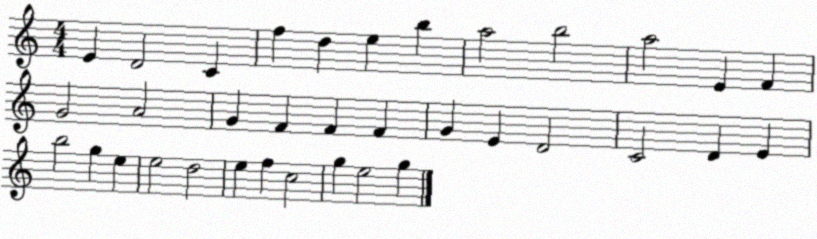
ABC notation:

X:1
T:
M:4/4
L:1/8
K:C
E2 D4 C2 | f2 d2 e2 b2 | a4 b4 | a4 E2 F2 |
G4 A4 | G2 F2 F2 F2 | G2 E2 D4 | C4 D2 E2 |
b4 g2 e2 | e4 d4 | e2 f2 c4 | g2 e4 g2 |]